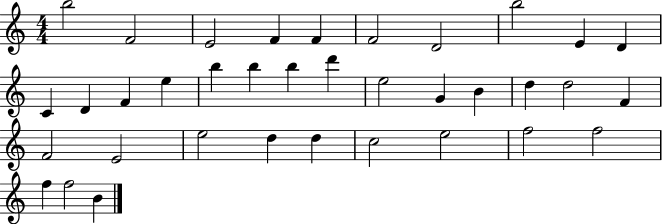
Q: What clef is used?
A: treble